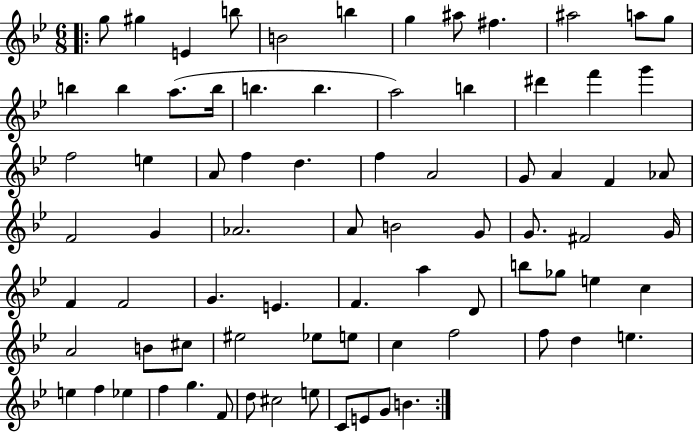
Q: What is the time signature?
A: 6/8